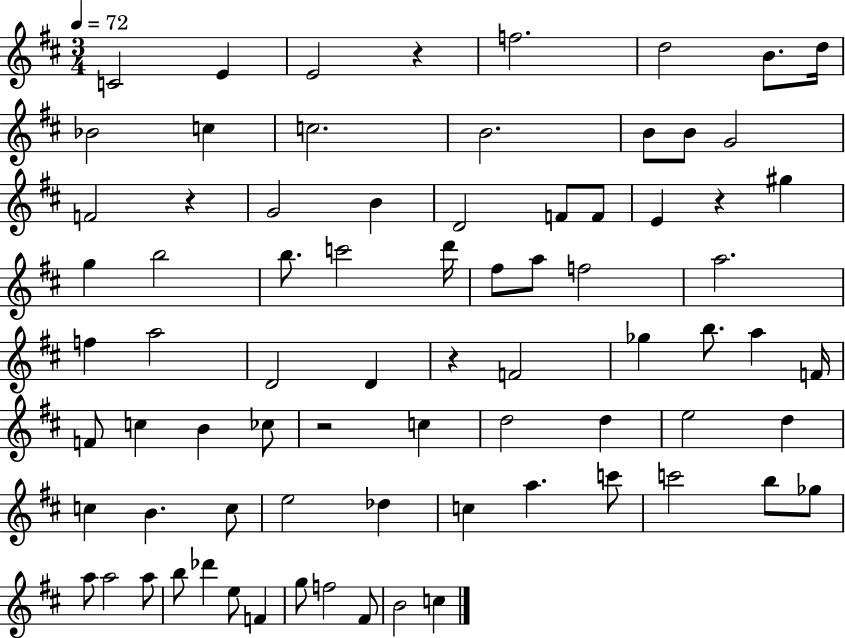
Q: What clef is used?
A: treble